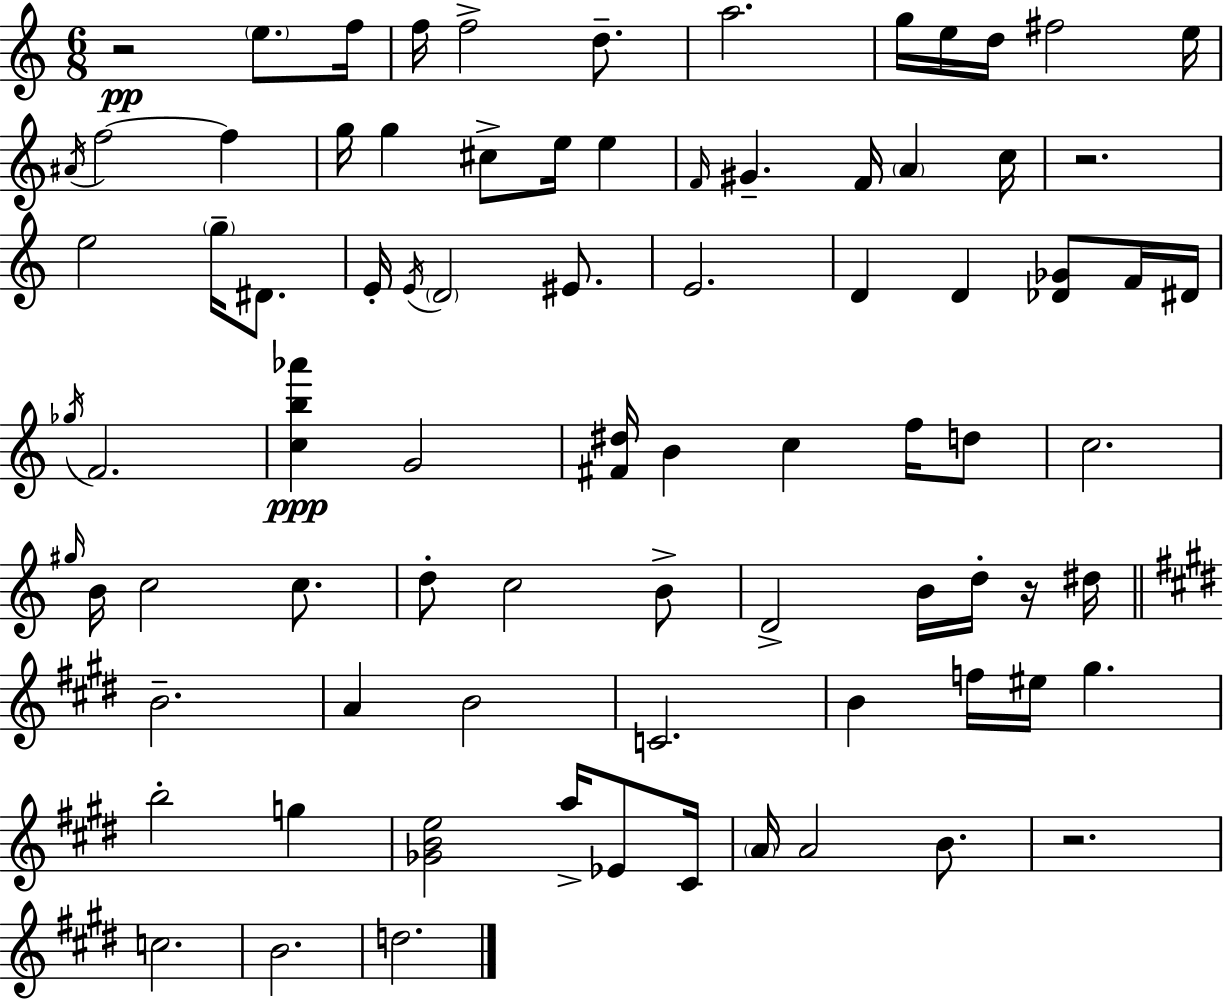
R/h E5/e. F5/s F5/s F5/h D5/e. A5/h. G5/s E5/s D5/s F#5/h E5/s {A#4/s} F5/h F5/q G5/s G5/q C#5/e E5/s E5/q {F4/s} G#4/q. F4/s A4/q C5/s R/h. E5/h G5/s D#4/e. E4/s {E4/s} D4/h E#4/e. E4/h. D4/q D4/q [Db4,Gb4]/e F4/s D#4/s {Gb5/s} F4/h. [C5,B5,Ab6]/q G4/h [F#4,D#5]/s B4/q C5/q F5/s D5/e C5/h. {G#5/s} B4/s C5/h C5/e. D5/e C5/h B4/e D4/h B4/s D5/s R/s D#5/s B4/h. A4/q B4/h C4/h. B4/q F5/s E#5/s G#5/q. B5/h G5/q [Gb4,B4,E5]/h A5/s Eb4/e C#4/s A4/s A4/h B4/e. R/h. C5/h. B4/h. D5/h.